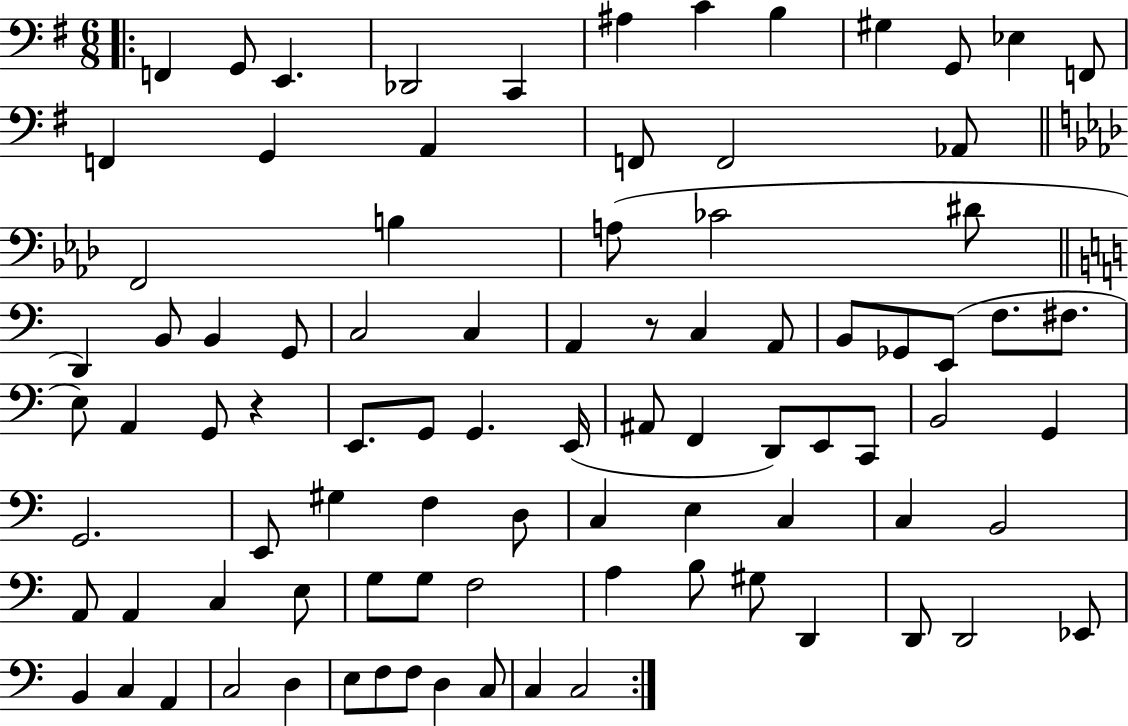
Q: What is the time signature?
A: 6/8